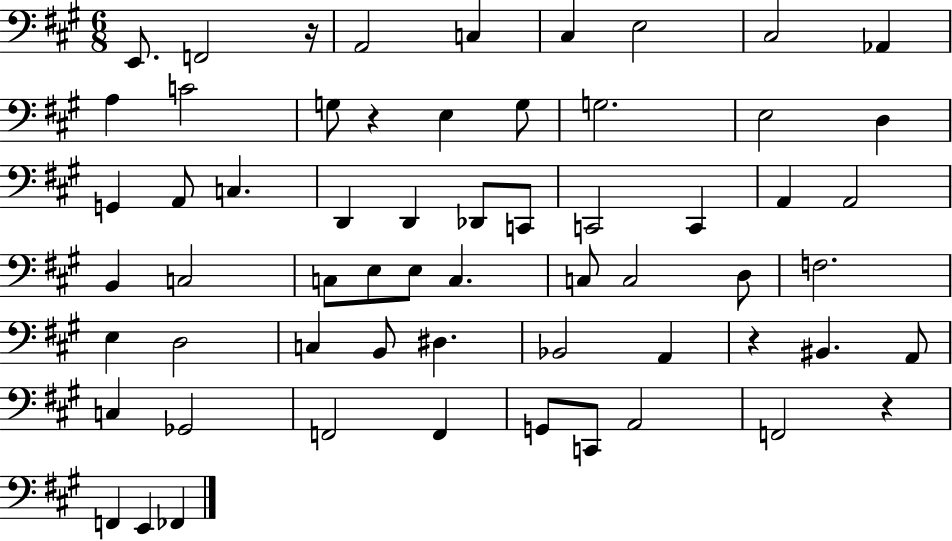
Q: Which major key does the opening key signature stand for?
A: A major